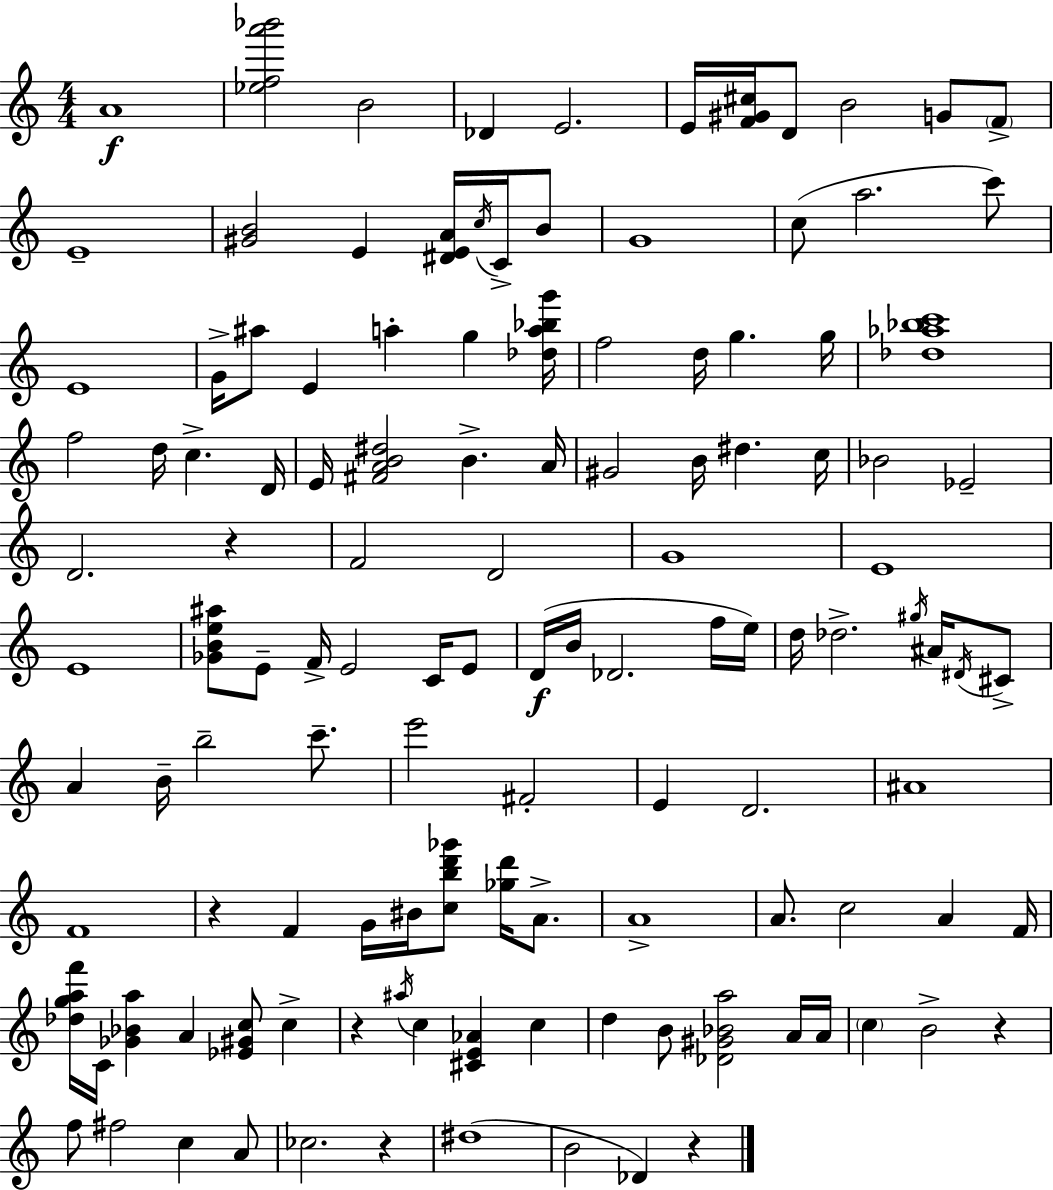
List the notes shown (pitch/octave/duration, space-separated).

A4/w [Eb5,F5,A6,Bb6]/h B4/h Db4/q E4/h. E4/s [F4,G#4,C#5]/s D4/e B4/h G4/e F4/e E4/w [G#4,B4]/h E4/q [D#4,E4,A4]/s {C5/s} C4/s B4/e G4/w C5/e A5/h. C6/e E4/w G4/s A#5/e E4/q A5/q G5/q [Db5,A5,Bb5,G6]/s F5/h D5/s G5/q. G5/s [Db5,Ab5,Bb5,C6]/w F5/h D5/s C5/q. D4/s E4/s [F#4,A4,B4,D#5]/h B4/q. A4/s G#4/h B4/s D#5/q. C5/s Bb4/h Eb4/h D4/h. R/q F4/h D4/h G4/w E4/w E4/w [Gb4,B4,E5,A#5]/e E4/e F4/s E4/h C4/s E4/e D4/s B4/s Db4/h. F5/s E5/s D5/s Db5/h. {G#5/s} A#4/s {D#4/s} C#4/e A4/q B4/s B5/h C6/e. E6/h F#4/h E4/q D4/h. A#4/w F4/w R/q F4/q G4/s B#4/s [C5,B5,D6,Gb6]/e [Gb5,D6]/s A4/e. A4/w A4/e. C5/h A4/q F4/s [Db5,G5,A5,F6]/s C4/s [Gb4,Bb4,A5]/q A4/q [Eb4,G#4,C5]/e C5/q R/q {A#5/s} C5/q [C#4,E4,Ab4]/q C5/q D5/q B4/e [Db4,G#4,Bb4,A5]/h A4/s A4/s C5/q B4/h R/q F5/e F#5/h C5/q A4/e Cb5/h. R/q D#5/w B4/h Db4/q R/q